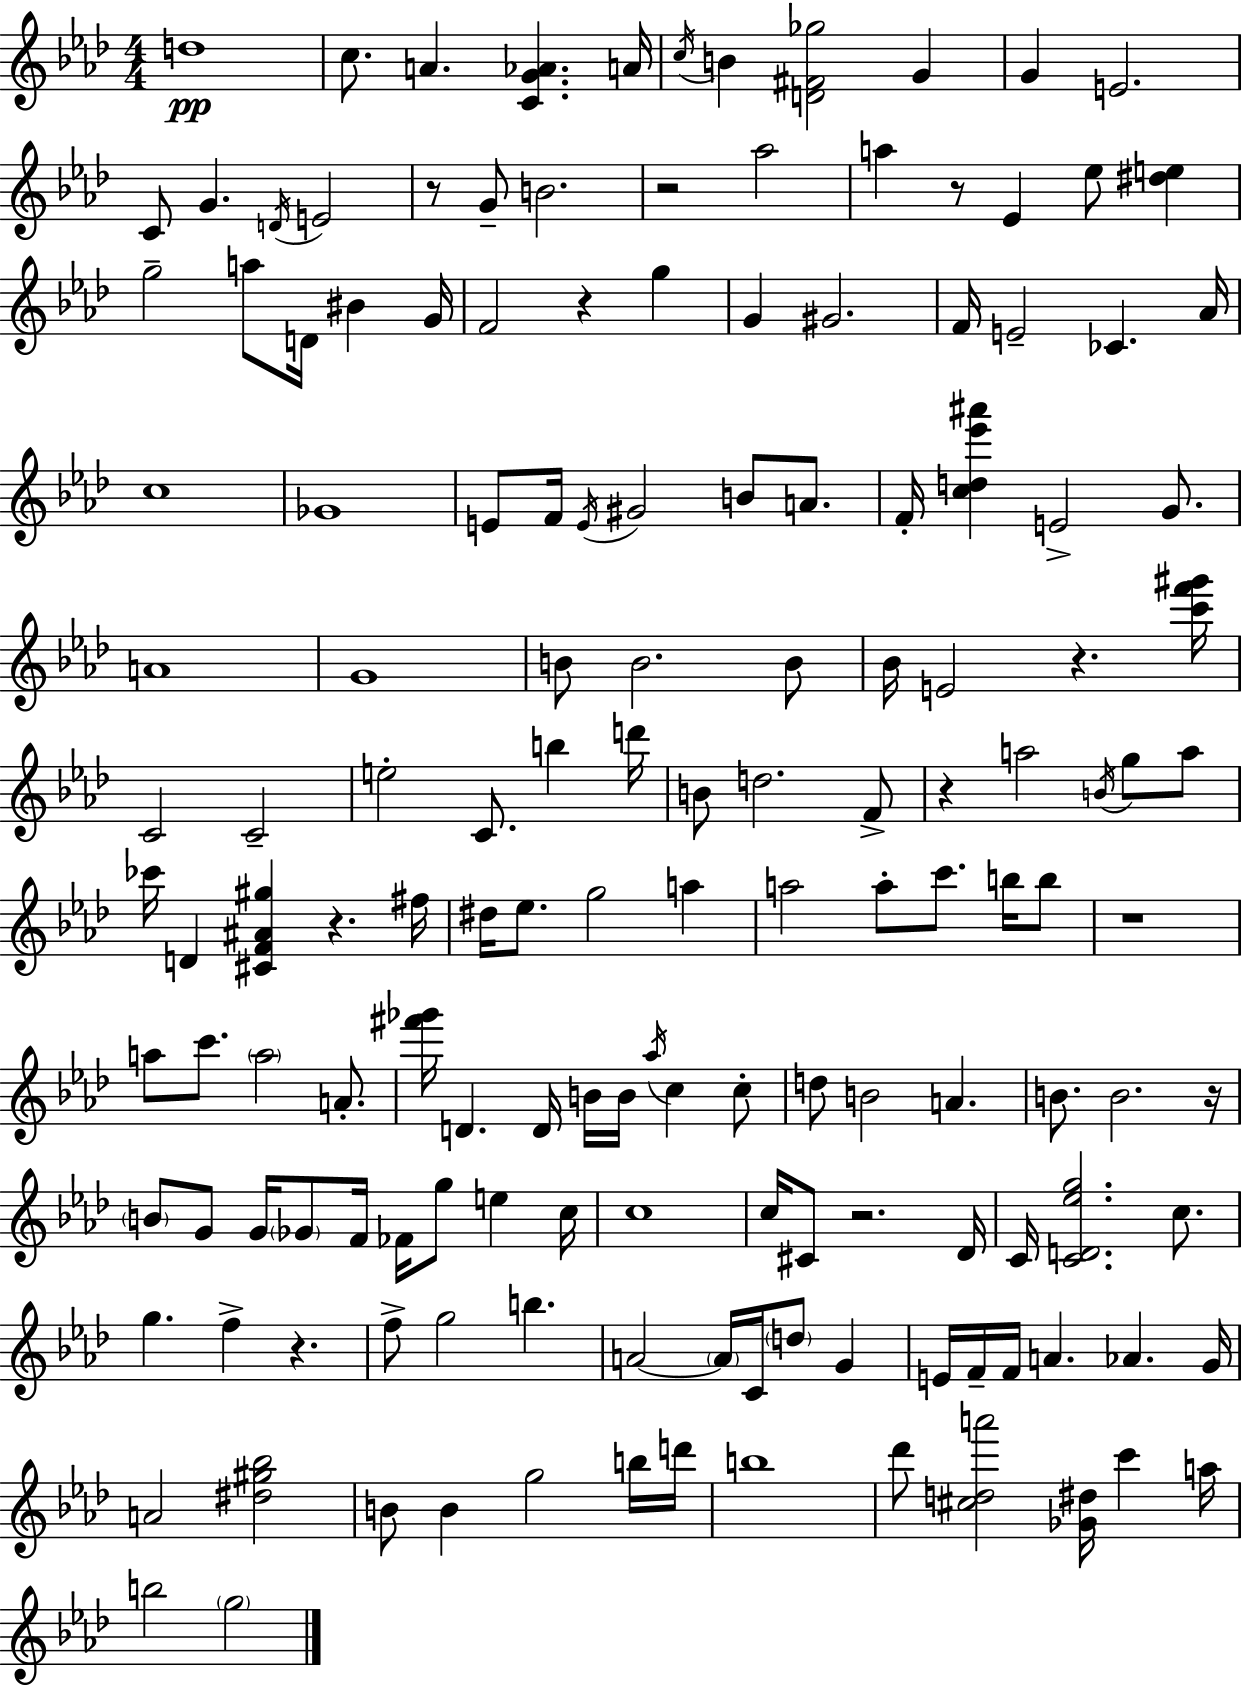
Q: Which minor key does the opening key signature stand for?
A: F minor